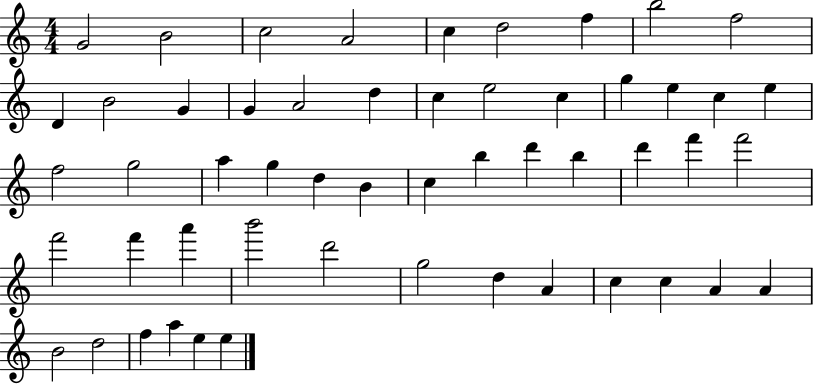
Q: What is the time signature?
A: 4/4